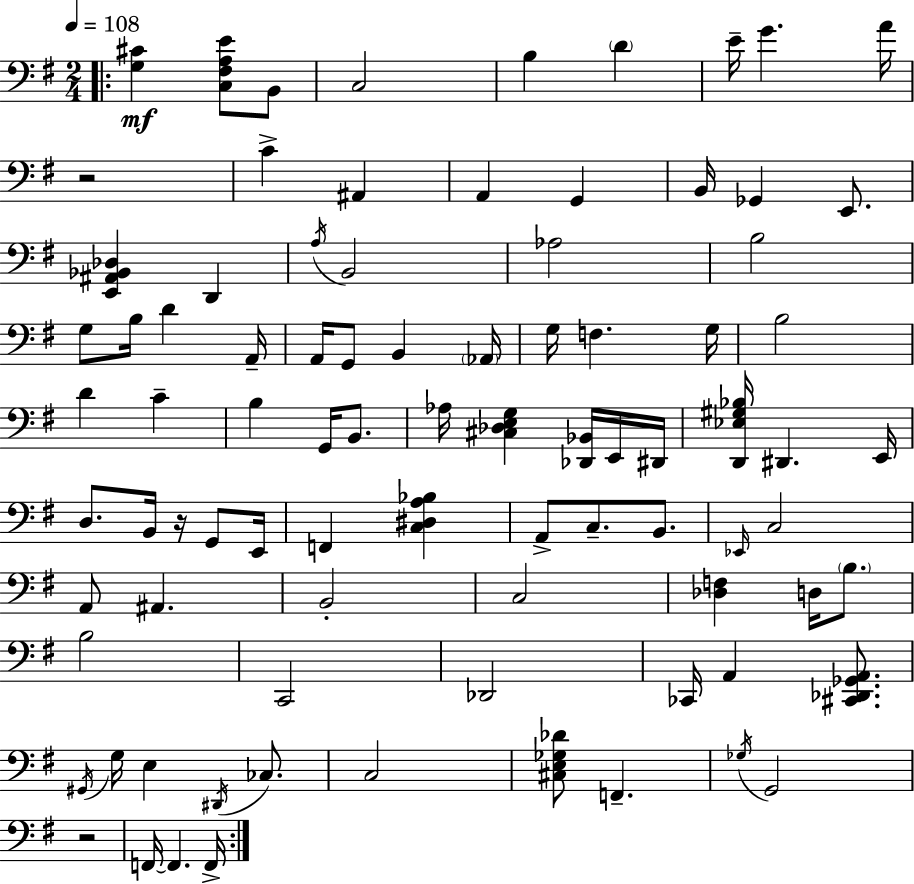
{
  \clef bass
  \numericTimeSignature
  \time 2/4
  \key e \minor
  \tempo 4 = 108
  \repeat volta 2 { \bar ".|:" <g cis'>4\mf <c fis a e'>8 b,8 | c2 | b4 \parenthesize d'4 | e'16-- g'4. a'16 | \break r2 | c'4-> ais,4 | a,4 g,4 | b,16 ges,4 e,8. | \break <e, ais, bes, des>4 d,4 | \acciaccatura { a16 } b,2 | aes2 | b2 | \break g8 b16 d'4 a,16-- | a,16 g,8 b,4 \parenthesize aes,16 | g16 f4. g16 | b2 | \break d'4 c'4-- | b4 g,16 b,8. | aes16 <cis des e g>4 <des, bes,>16 e,16 dis,16 | <d, ees gis bes>16 dis,4. e,16 | \break d8. b,16 r16 g,8 e,16 | f,4 <c dis a bes>4 | a,8-> c8.-- b,8. | \grace { ees,16 } c2 | \break a,8 ais,4. | b,2-. | c2 | <des f>4 d16 \parenthesize b8. | \break b2 | c,2 | des,2 | ces,16 a,4 <cis, des, ges, a,>8. | \break \acciaccatura { gis,16 } g16 e4 \acciaccatura { dis,16 } ces8. | c2 | <cis e ges des'>8 f,4.-- | \acciaccatura { ges16 } g,2 | \break r2 | f,16~ f,4. f,16-> | }
}